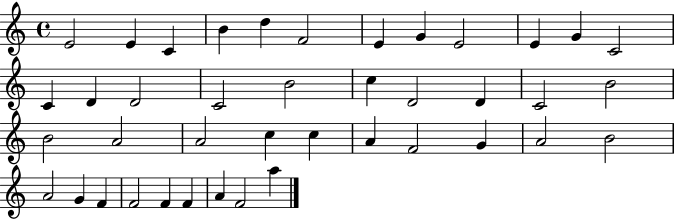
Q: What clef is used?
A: treble